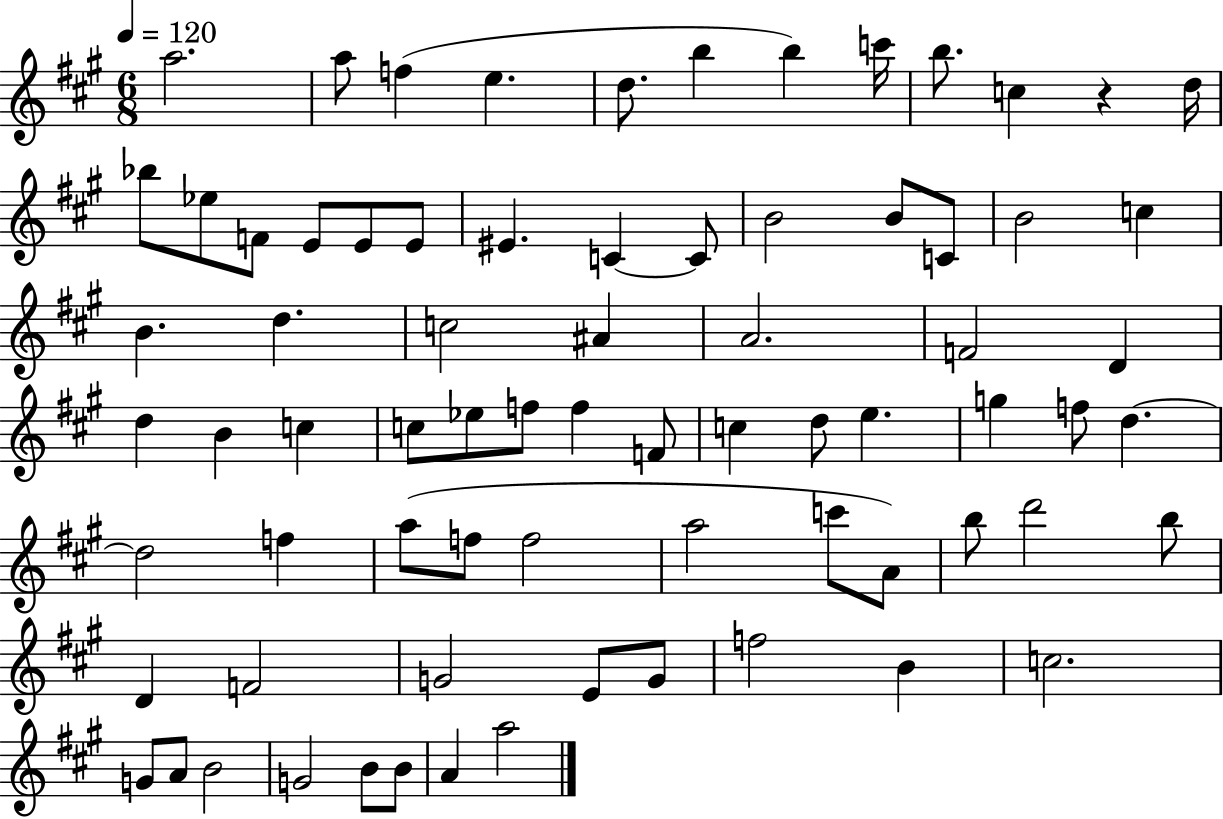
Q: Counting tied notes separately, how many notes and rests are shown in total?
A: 74